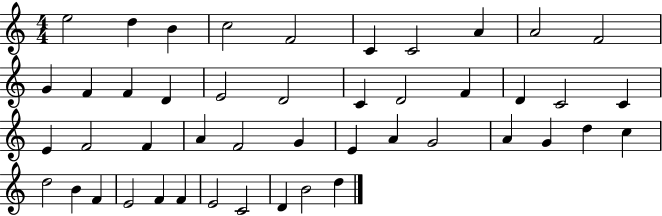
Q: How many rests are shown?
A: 0